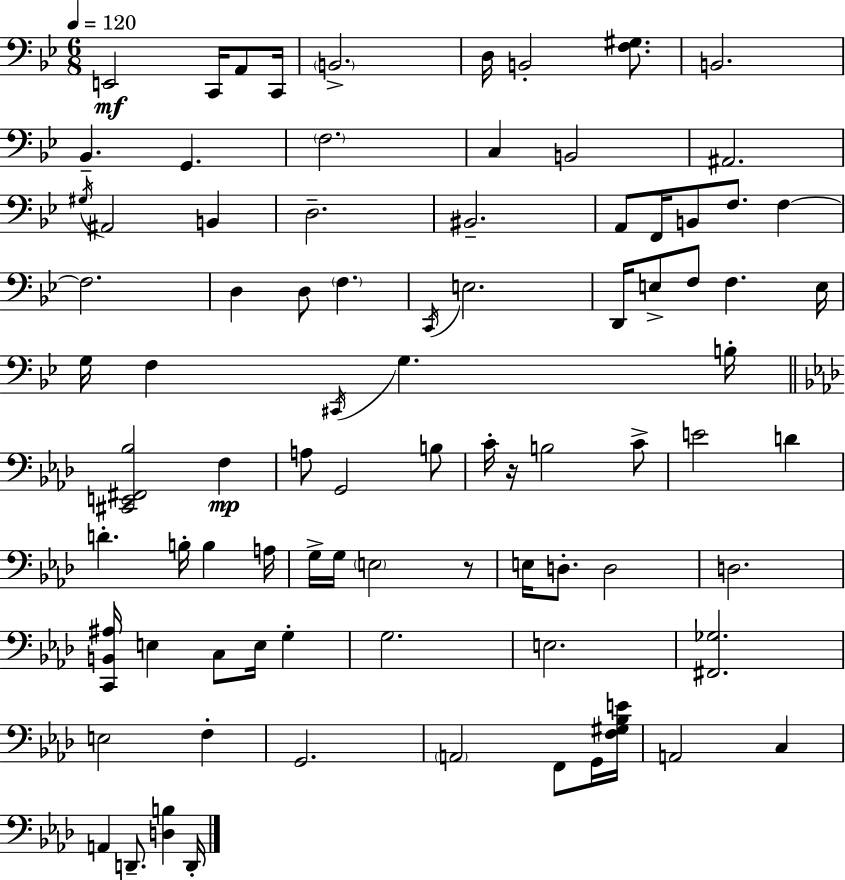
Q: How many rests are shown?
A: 2